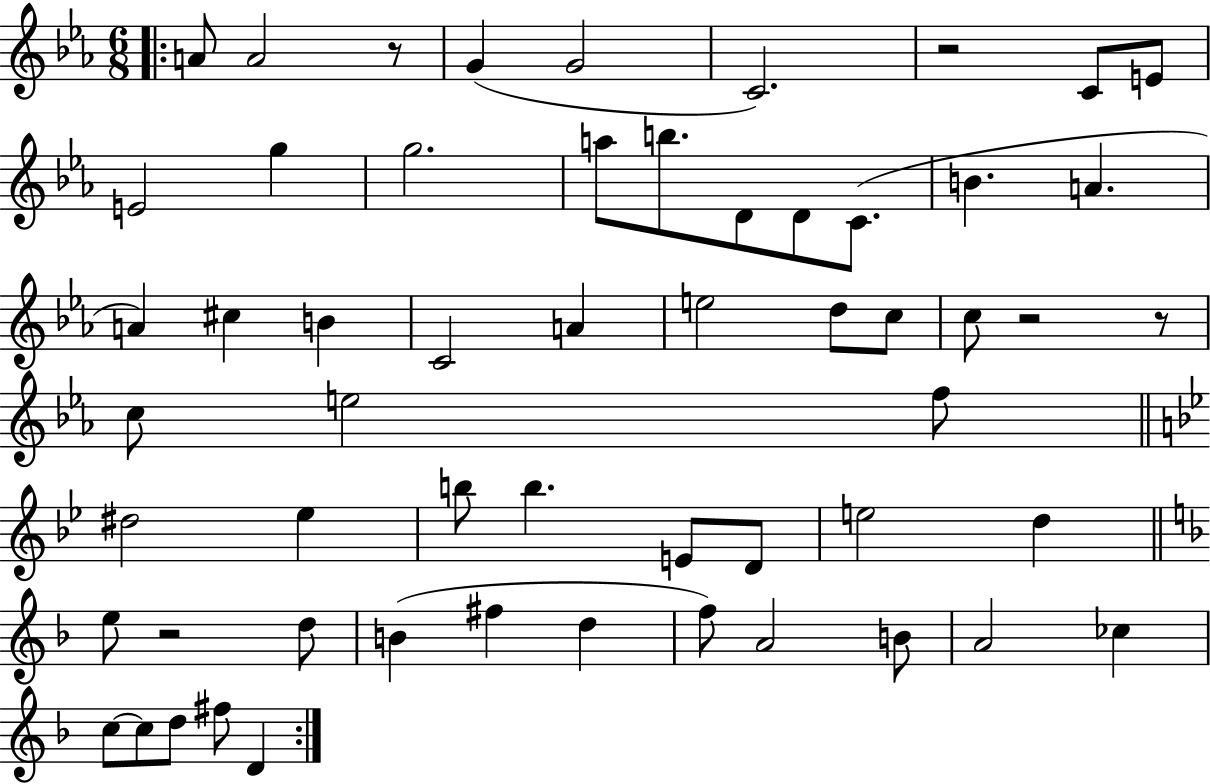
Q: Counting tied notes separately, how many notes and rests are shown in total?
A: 57